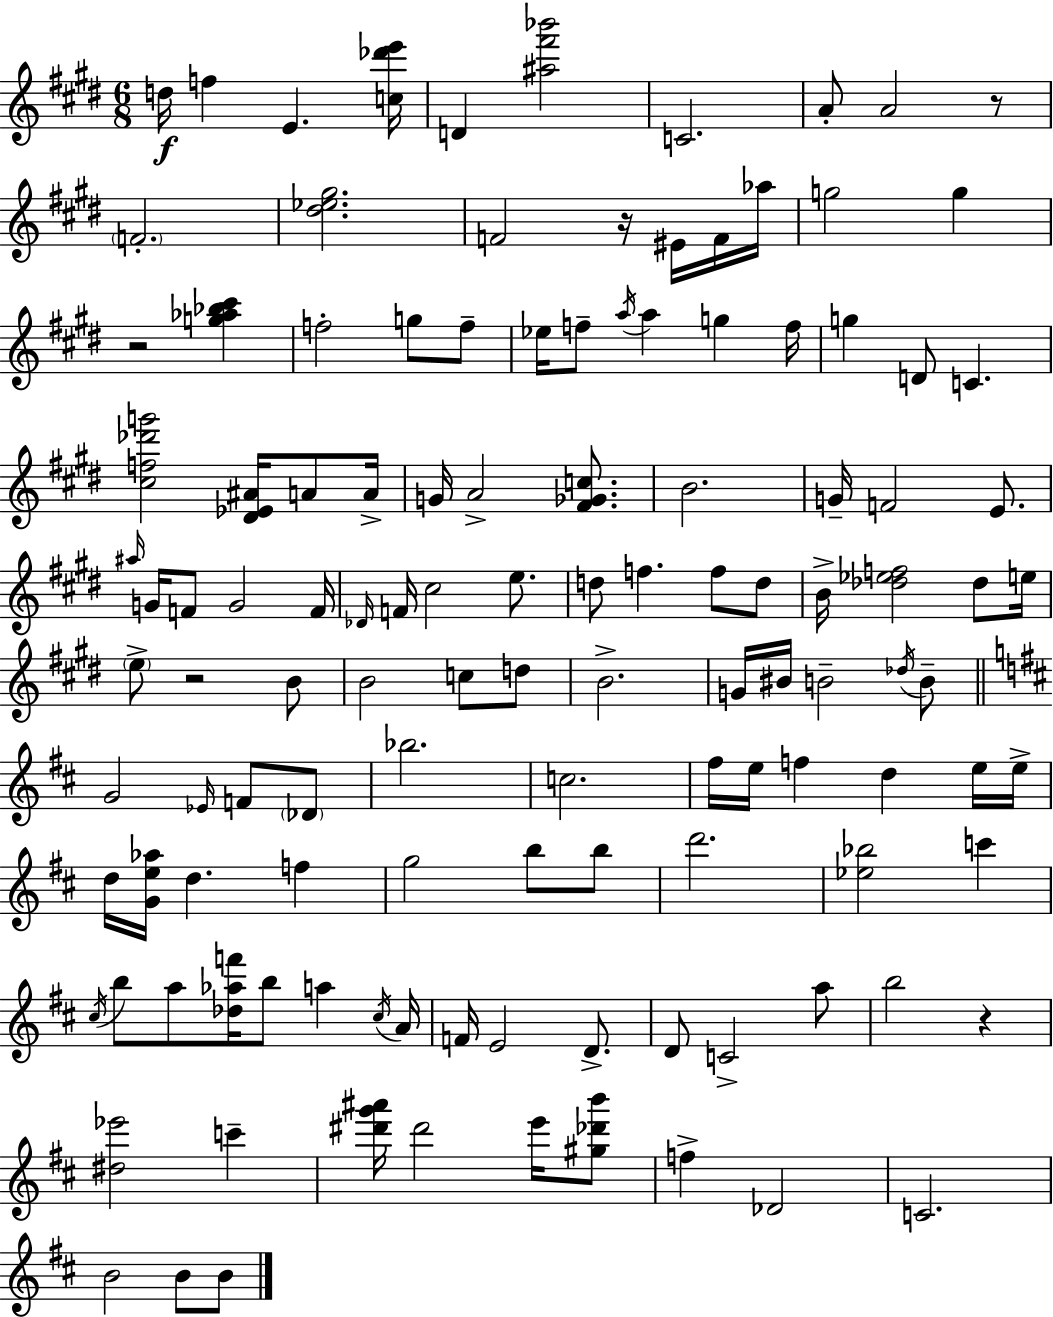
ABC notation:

X:1
T:
M:6/8
L:1/8
K:E
!f!=d/2 =f2 E3 [=c_d'e']/2 | =D2 [^af'_b']4 | =C6 | .A A4 z |
.=F6 | [d_eg]6 | =F4 z/2 ^E/2 =F/2 _a/2 | =g4 =g2 |
z4 [=g_a_bc']2 | .=f4 =g !tenuto!=f | _e/2 !tenuto!=f {/a/2} a2 =g2 =f/2 | =g2 =D =C3 |
[c=f_d'=g']4 [^D_E^A]/2 =A !accent!=A/2 | =G/2 !accent!A4 [F_G=c]3/2 | B6 | !tenuto!=G/2 =F4 E3/2 |
{^a/2} =G/2 =F =G4 =F/2 | {_D/2} =F/2 c4 e3/2 | =d =f3 =f =d | !accent!B/2 [_d_e=f]4 _d =e/2 |
!accent!e z4 B | B4 =c =d | !accent!B6 | =G/2 ^B/2 !tenuto!=B4 {/_d/2} !tenuto!=B ||
K:Bm
G4 {_E/2} =F _D | _b6 | =c6 | f/2 e/2 =f2 d2 e/2 !accent!e/2 |
d/2 [Ge_a]/2 d3 =f2 | g4 b b | d'6 | [_e_b]4 =c'2 |
{/c/2} b a [_d_a=f']/2 b =a2 {/c/2} =A/2 | =F/2 E4 !accent!D3/2 | D !accent!=C4 a | b4 z2 |
[^d_e']4 !tenuto!=c'2 | [^d'g'^a']/2 ^d'4 e'/2 [^g_d'b'] | !accent!=f2 _D4 | =C6 |
B4 B B |]